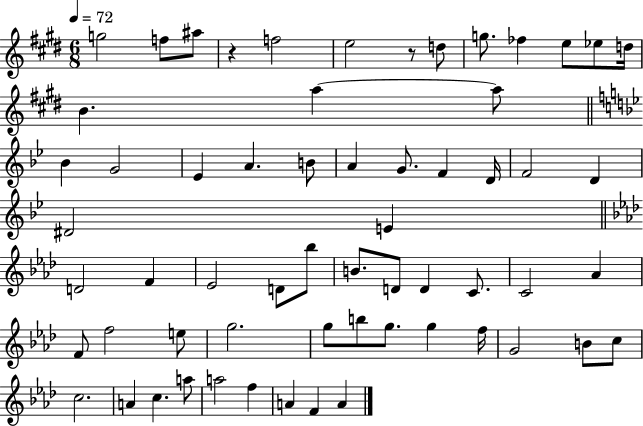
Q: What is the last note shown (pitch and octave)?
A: A4